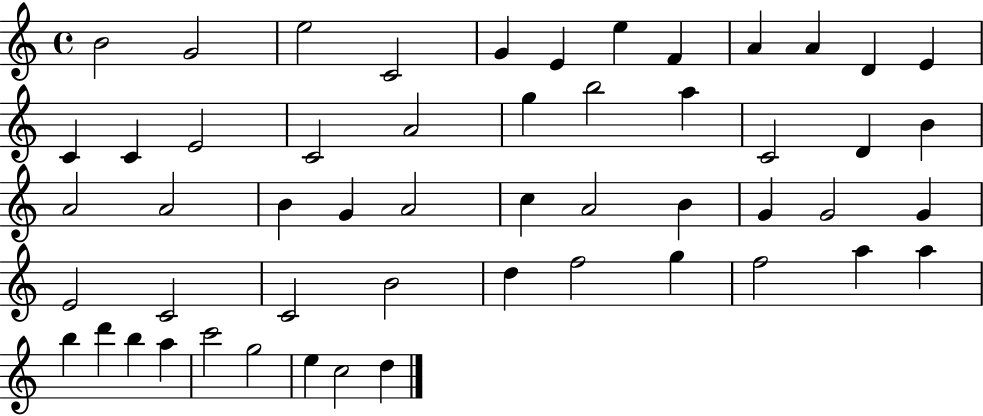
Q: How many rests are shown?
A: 0